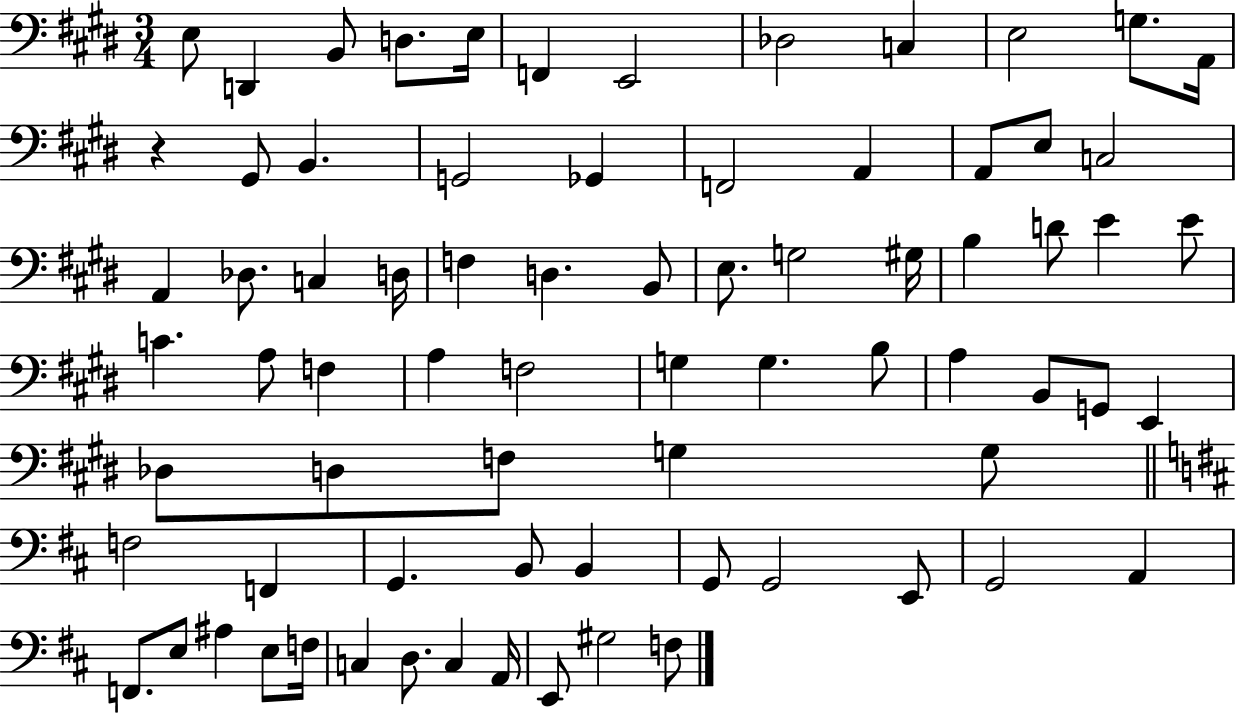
E3/e D2/q B2/e D3/e. E3/s F2/q E2/h Db3/h C3/q E3/h G3/e. A2/s R/q G#2/e B2/q. G2/h Gb2/q F2/h A2/q A2/e E3/e C3/h A2/q Db3/e. C3/q D3/s F3/q D3/q. B2/e E3/e. G3/h G#3/s B3/q D4/e E4/q E4/e C4/q. A3/e F3/q A3/q F3/h G3/q G3/q. B3/e A3/q B2/e G2/e E2/q Db3/e D3/e F3/e G3/q G3/e F3/h F2/q G2/q. B2/e B2/q G2/e G2/h E2/e G2/h A2/q F2/e. E3/e A#3/q E3/e F3/s C3/q D3/e. C3/q A2/s E2/e G#3/h F3/e